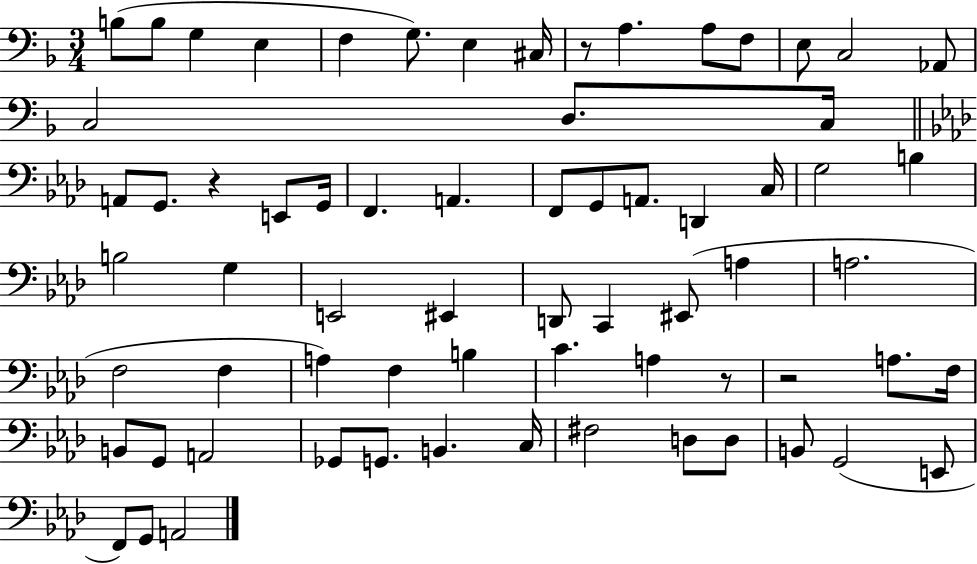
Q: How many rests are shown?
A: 4